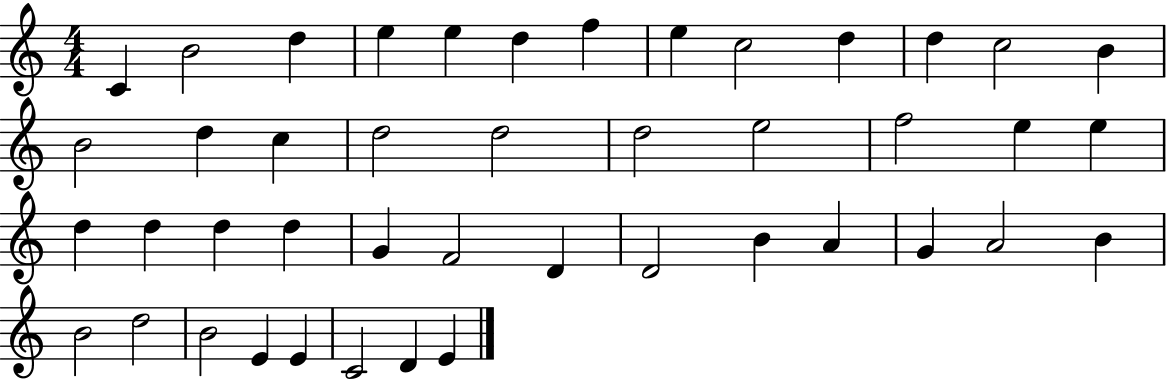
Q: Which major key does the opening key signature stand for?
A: C major